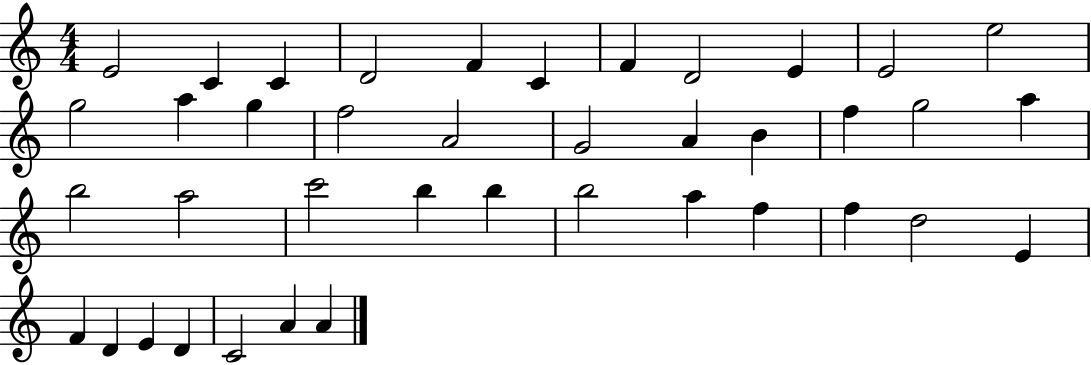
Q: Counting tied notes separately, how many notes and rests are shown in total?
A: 40